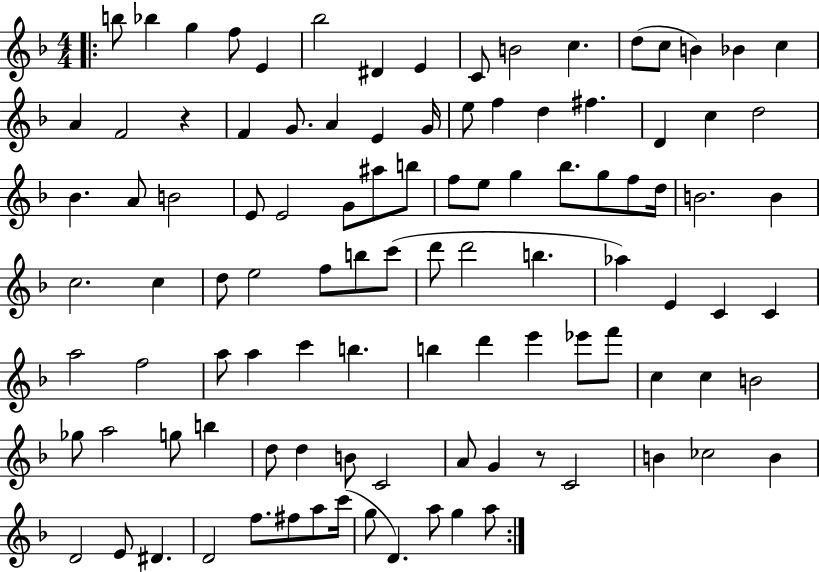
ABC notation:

X:1
T:
M:4/4
L:1/8
K:F
|: =b _b2 g2 f E2 | b4 ^D2 E2 | C =B4 c3 | (d c =B2) _B2 c2 |
A2 F4 z2 | F2 G3/2 A2 E2 G/2 | e f2 d2 ^f3 | D2 c2 d4 |
B3 A =B4 | E E4 G ^a =b | f e g2 b3/2 g f d/2 | =B6 =B2 |
c6 c2 | d e4 f =b (c' | d' d'4 =b3 | _a2) E2 C2 C2 |
a4 f4 | a a2 c'2 =b3 | =b2 d'2 e'2 _e' f' | c2 c2 =B4 |
_g a4 =g =b2 | d d2 =B C4 | A G2 z C4 | =B2 _c4 =B2 |
D4 E ^D3 | D4 f3/2 ^f a (c'/2 | g D3) a g2 a :|